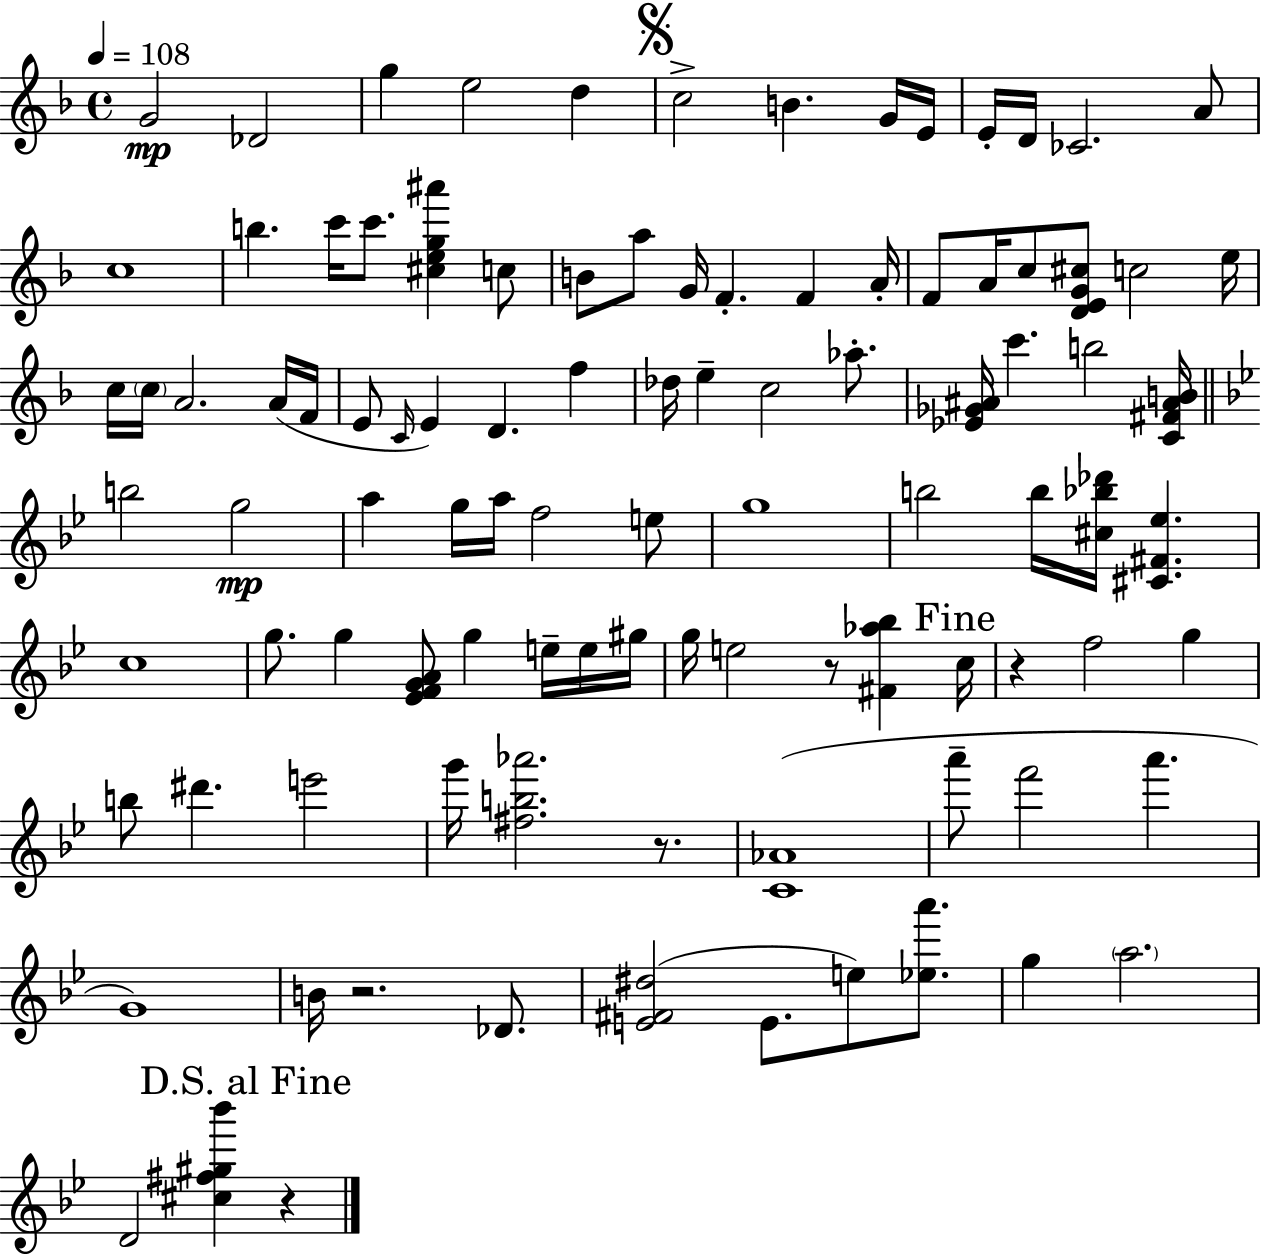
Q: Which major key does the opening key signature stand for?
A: F major